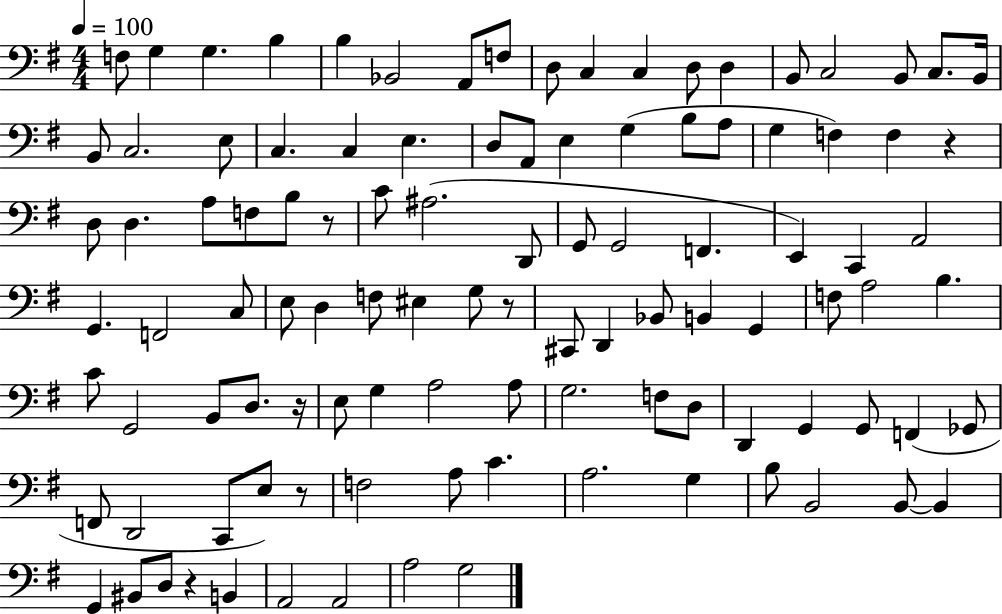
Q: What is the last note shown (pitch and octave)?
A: G3